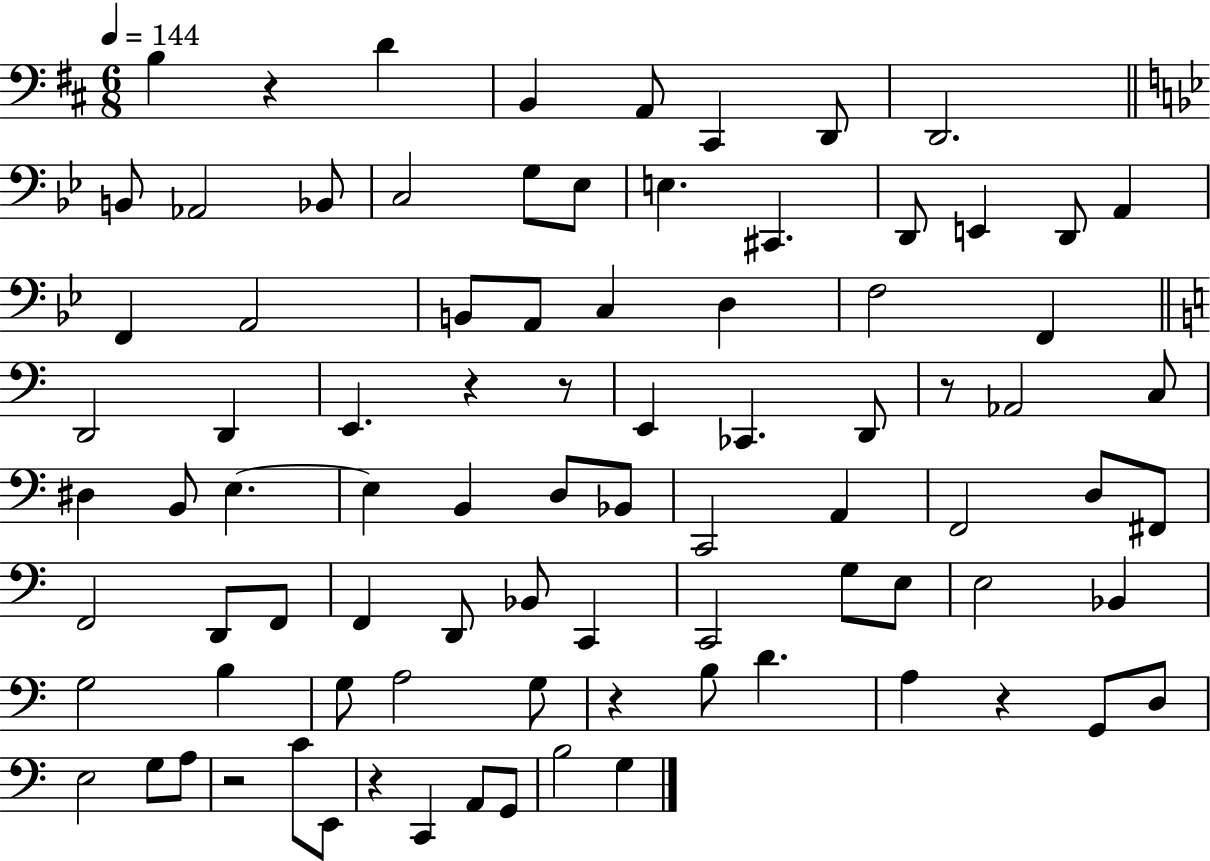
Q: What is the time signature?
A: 6/8